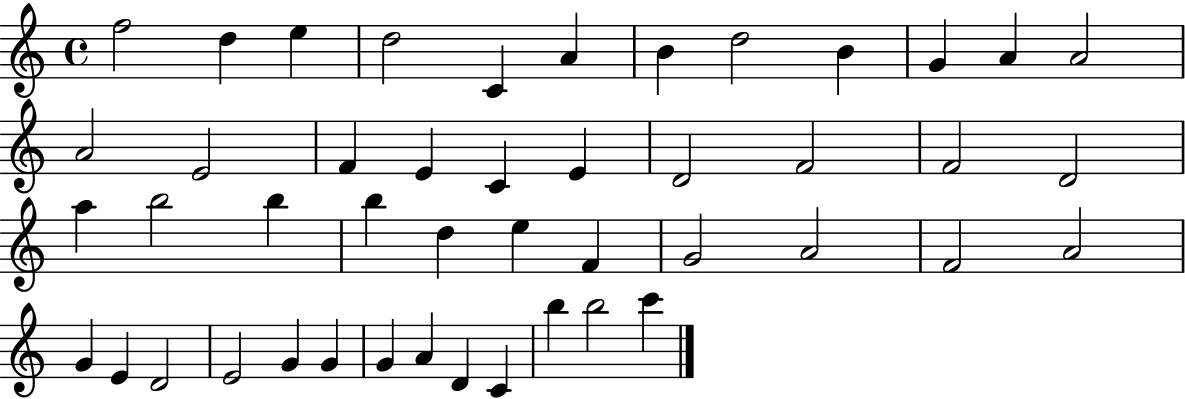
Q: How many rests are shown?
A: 0